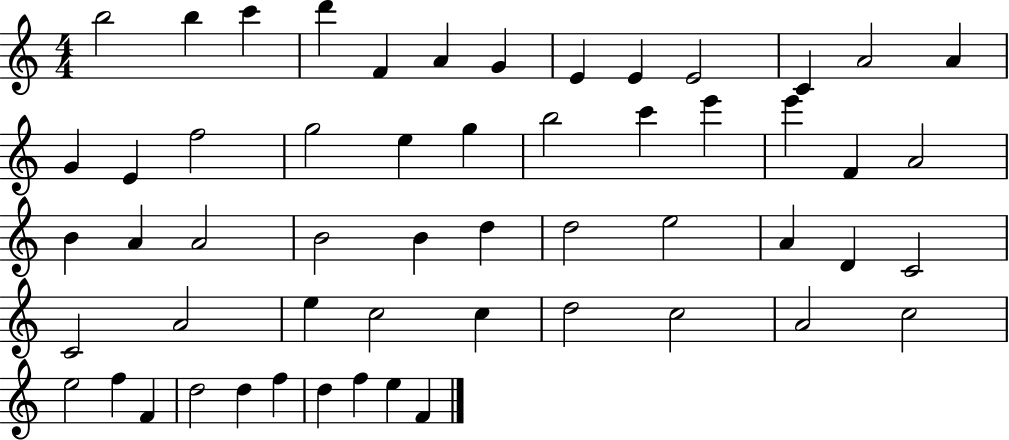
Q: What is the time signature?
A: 4/4